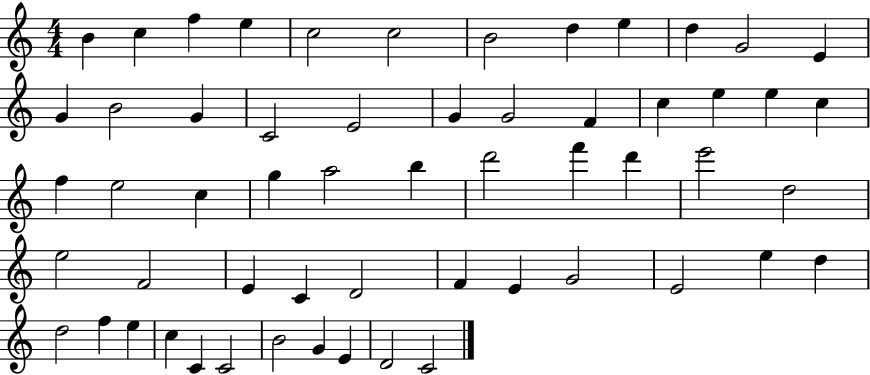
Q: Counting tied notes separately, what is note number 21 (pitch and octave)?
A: C5